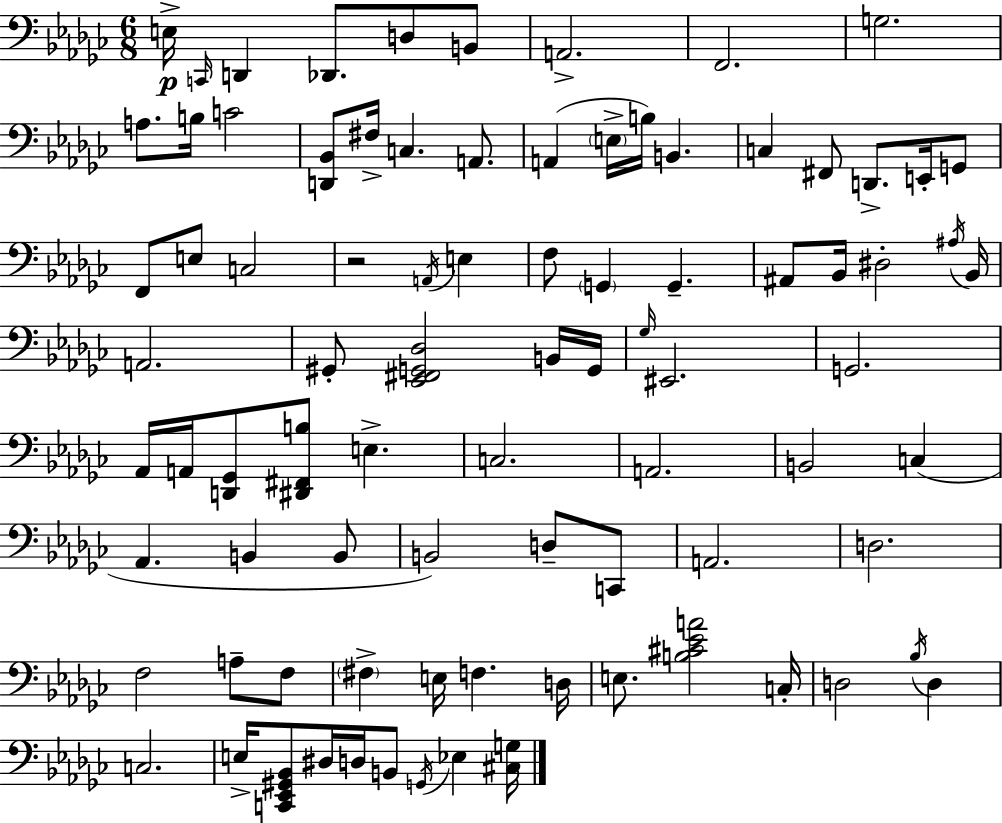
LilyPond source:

{
  \clef bass
  \numericTimeSignature
  \time 6/8
  \key ees \minor
  e16->\p \grace { c,16 } d,4 des,8. d8 b,8 | a,2.-> | f,2. | g2. | \break a8. b16 c'2 | <d, bes,>8 fis16-> c4. a,8. | a,4( \parenthesize e16-> b16) b,4. | c4 fis,8 d,8.-> e,16-. g,8 | \break f,8 e8 c2 | r2 \acciaccatura { a,16 } e4 | f8 \parenthesize g,4 g,4.-- | ais,8 bes,16 dis2-. \acciaccatura { ais16 } bes,16 | \break a,2. | gis,8-. <ees, fis, g, des>2 b,16 g,16 | \grace { ges16 } eis,2. | g,2. | \break aes,16 a,16 <d, ges,>8 <dis, fis, b>8 e4.-> | c2. | a,2. | b,2 c4( | \break aes,4. b,4 b,8 | b,2) d8-- c,8 | a,2. | d2. | \break f2 a8-- f8 | \parenthesize fis4-> e16 f4. d16 | e8. <b cis' ees' a'>2 c16-. | d2 \acciaccatura { bes16 } d4 | \break c2. | e16-> <c, ees, gis, bes,>8 dis16 d16 b,8 \acciaccatura { g,16 } ees4 <cis g>16 | \bar "|."
}